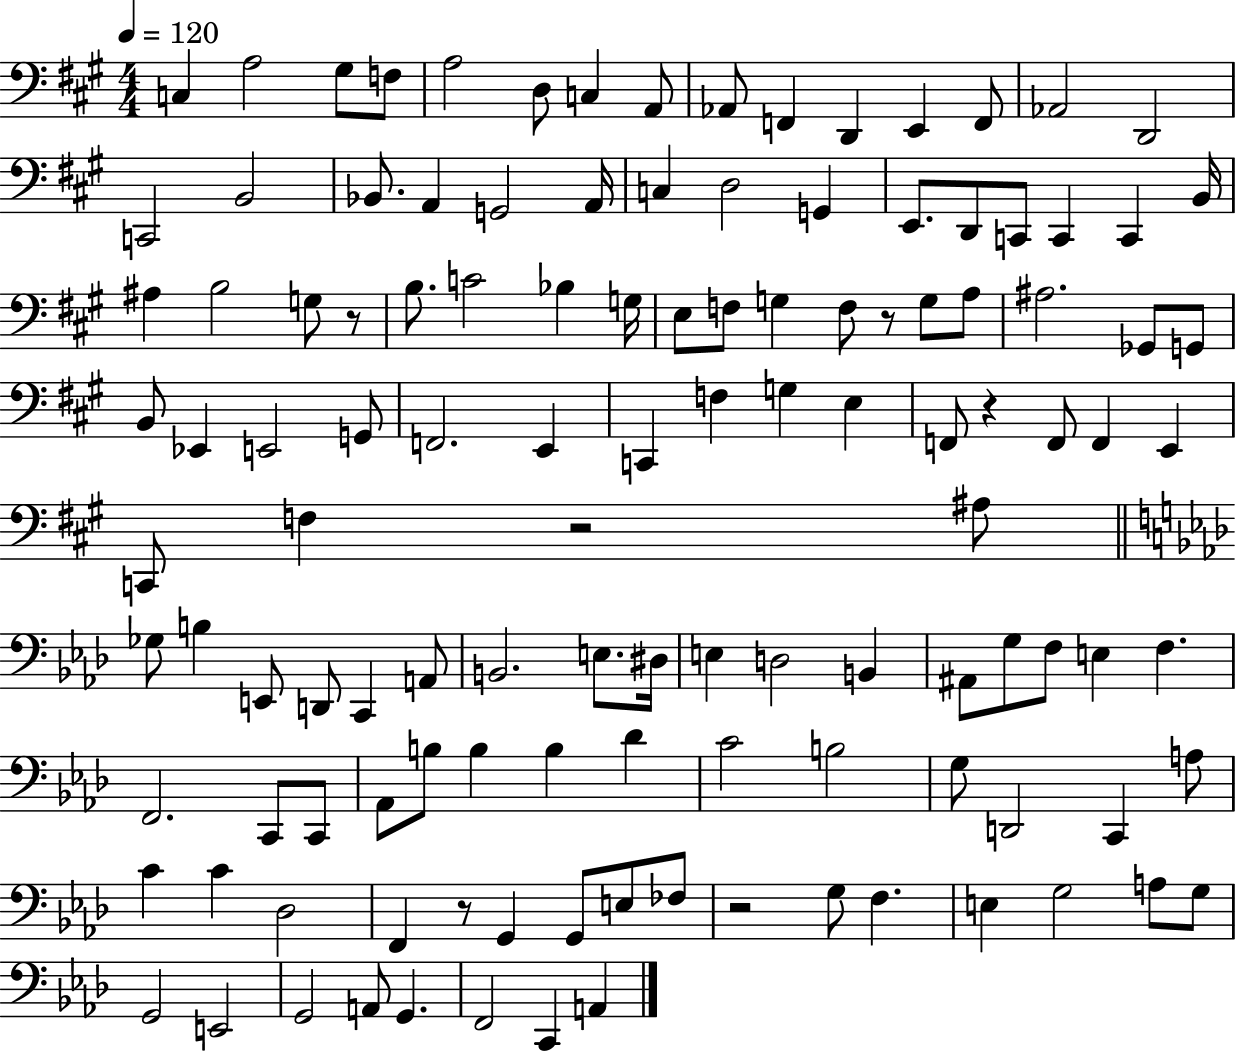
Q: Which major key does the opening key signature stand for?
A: A major